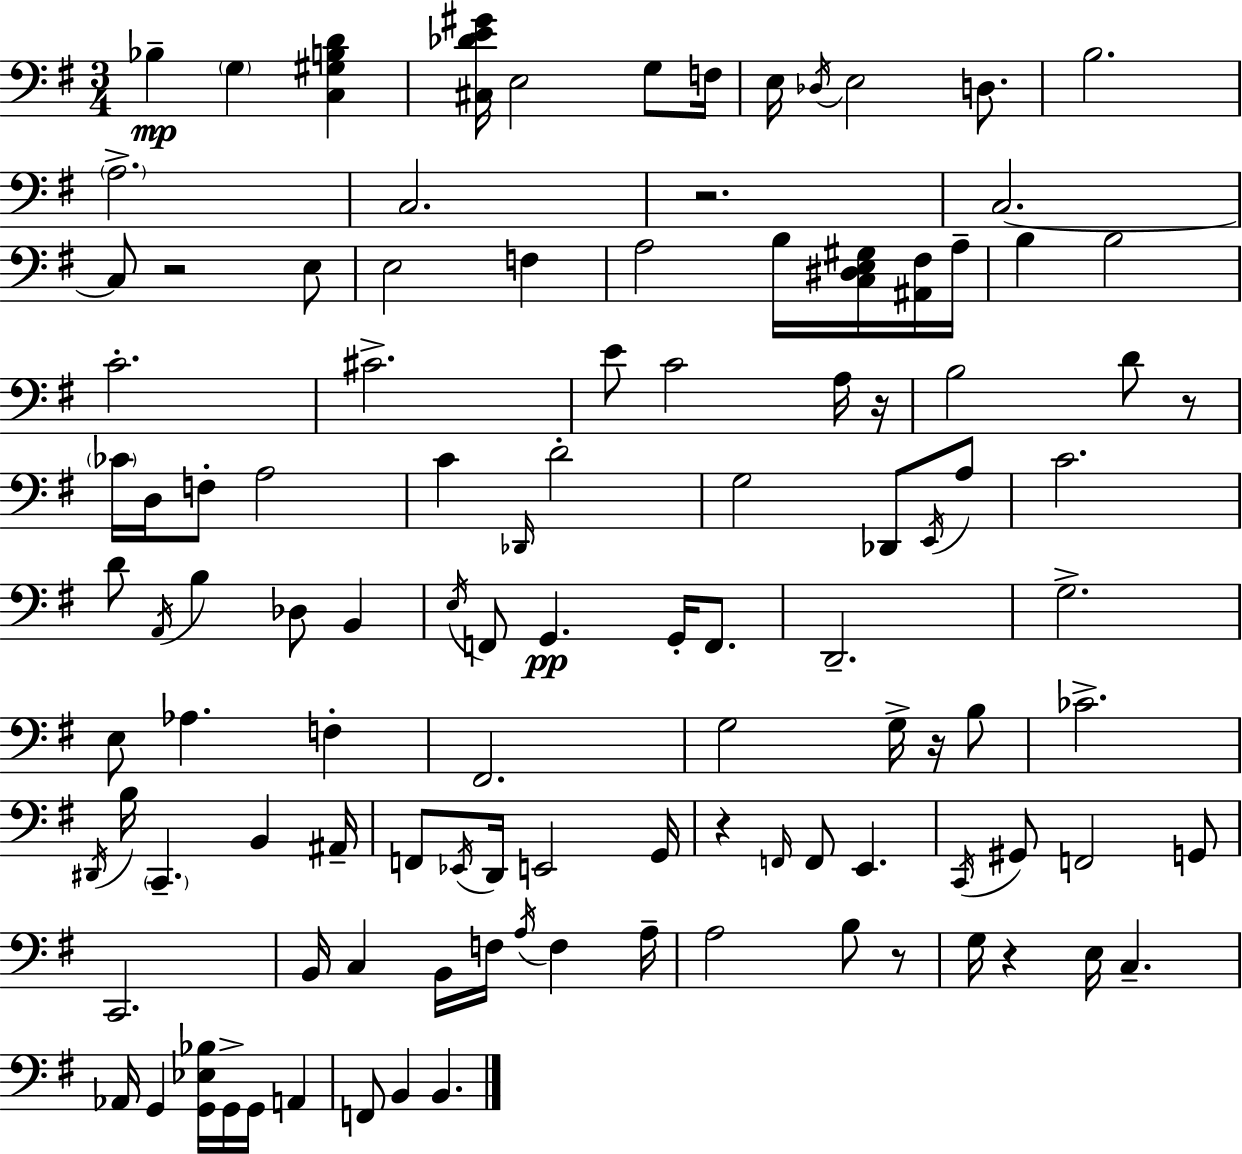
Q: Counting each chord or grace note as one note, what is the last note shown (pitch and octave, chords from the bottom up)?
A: B2